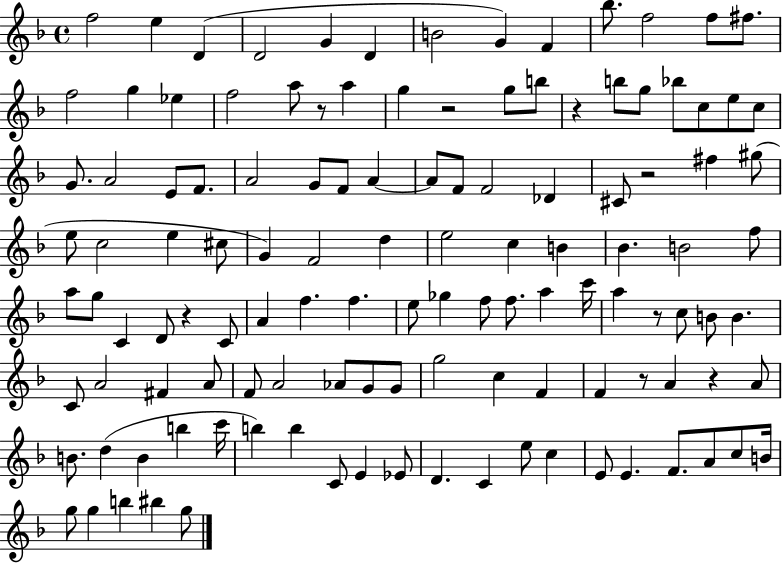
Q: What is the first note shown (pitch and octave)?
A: F5